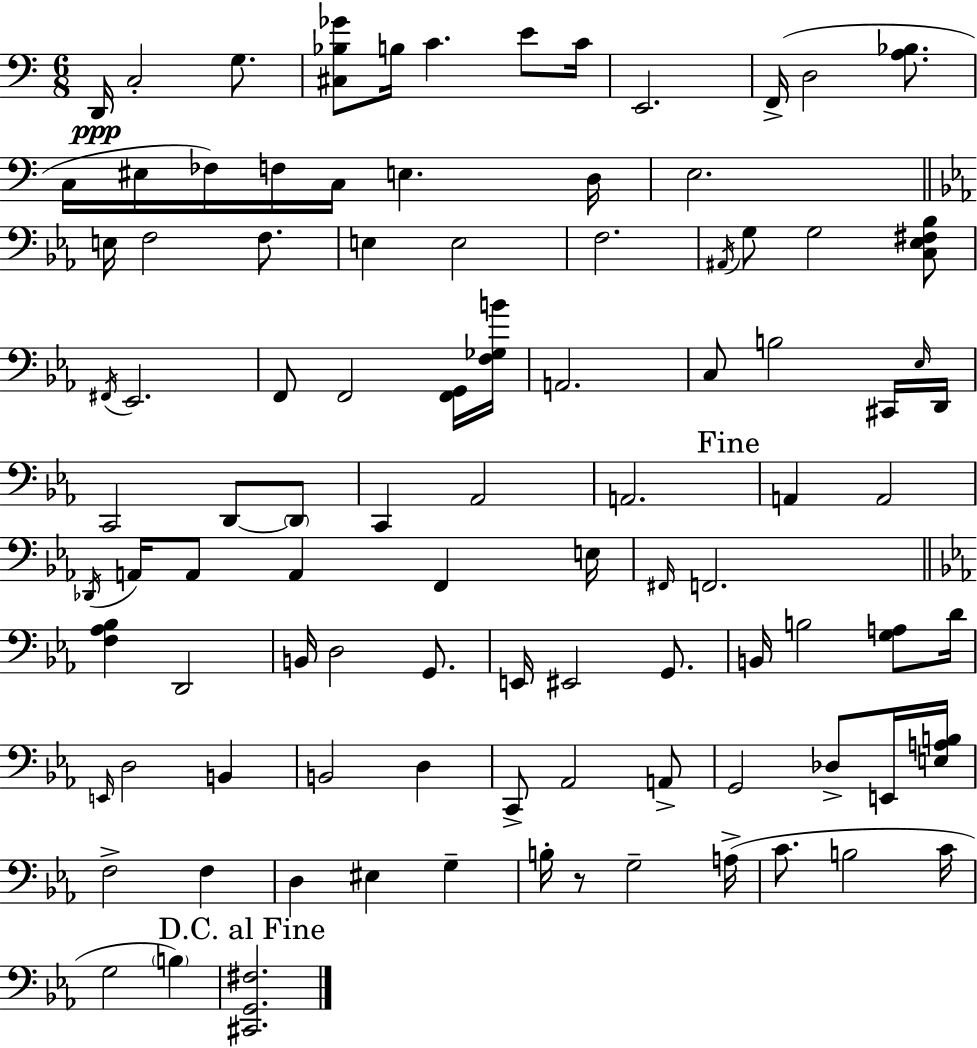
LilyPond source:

{
  \clef bass
  \numericTimeSignature
  \time 6/8
  \key a \minor
  d,16\ppp c2-. g8. | <cis bes ges'>8 b16 c'4. e'8 c'16 | e,2. | f,16->( d2 <a bes>8. | \break c16 eis16 fes16) f16 c16 e4. d16 | e2. | \bar "||" \break \key c \minor e16 f2 f8. | e4 e2 | f2. | \acciaccatura { ais,16 } g8 g2 <c ees fis bes>8 | \break \acciaccatura { fis,16 } ees,2. | f,8 f,2 <f, g,>16 <f ges b'>16 | a,2. | c8 b2 cis,16 \grace { ees16 } d,16 | \break c,2 d,8~ \parenthesize d,8 | c,4 aes,2 | a,2. | \once \override Score.RehearsalMark.break-visibility = #begin-of-line-invisible \once \override Score.RehearsalMark.self-alignment-X = #RIGHT \mark "Fine" a,4 a,2 | \break \acciaccatura { des,16 } a,16 a,8 a,4 f,4 e16 | \grace { fis,16 } f,2. | \bar "||" \break \key c \minor <f aes bes>4 d,2 | b,16 d2 g,8. | e,16 eis,2 g,8. | b,16 b2 <g a>8 d'16 | \break \grace { e,16 } d2 b,4 | b,2 d4 | c,8-> aes,2 a,8-> | g,2 des8-> e,16 <e a b>16 | \break f2-> f4 | d4 eis4 g4-- | b16-. r8 g2-- a16->( | c'8. b2 c'16 | \break g2 \parenthesize b4) | <cis, g, fis>2. | \once \override Score.RehearsalMark.break-visibility = #begin-of-line-invisible \once \override Score.RehearsalMark.self-alignment-X = #RIGHT \mark "D.C. al Fine" \bar "|."
}